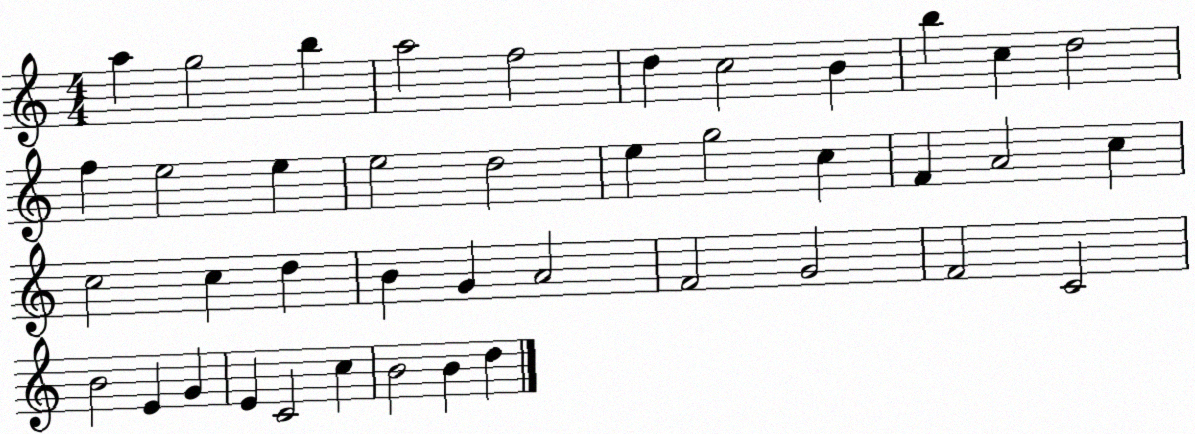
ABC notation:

X:1
T:
M:4/4
L:1/8
K:C
a2 g4 b2 | a4 f4 | d2 c4 B2 | b2 c2 d4 |
f2 e4 e2 | e4 d4 | e2 g4 c2 | F2 A4 c2 |
c4 c2 d2 | B2 G2 A4 | F4 G4 | F4 C4 |
B4 E2 G2 | E2 C4 c2 | B4 B2 d2 |]